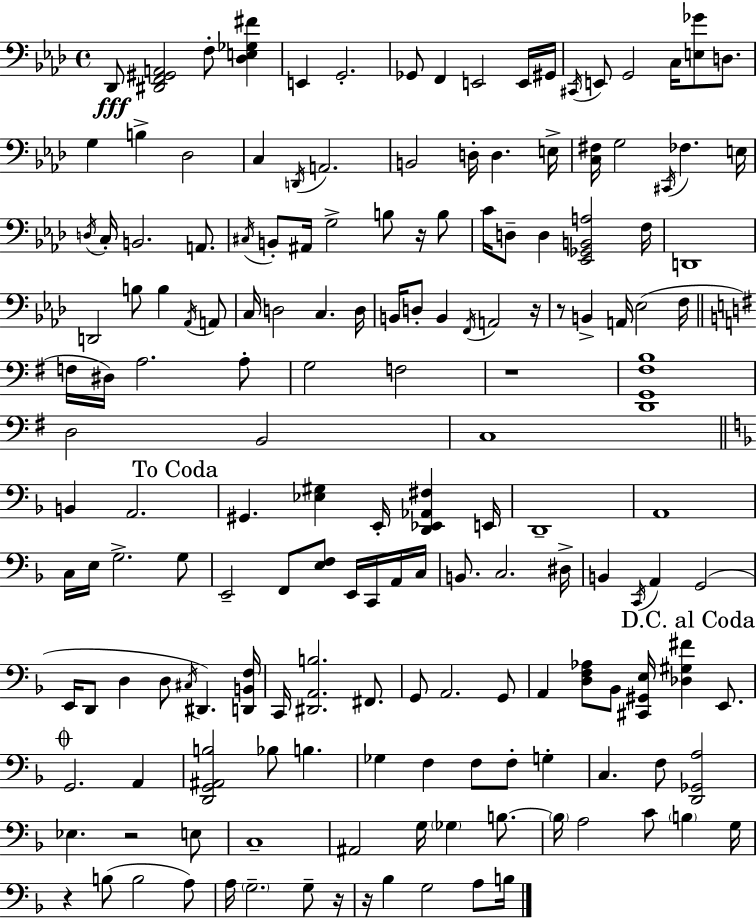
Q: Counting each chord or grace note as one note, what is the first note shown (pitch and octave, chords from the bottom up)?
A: Db2